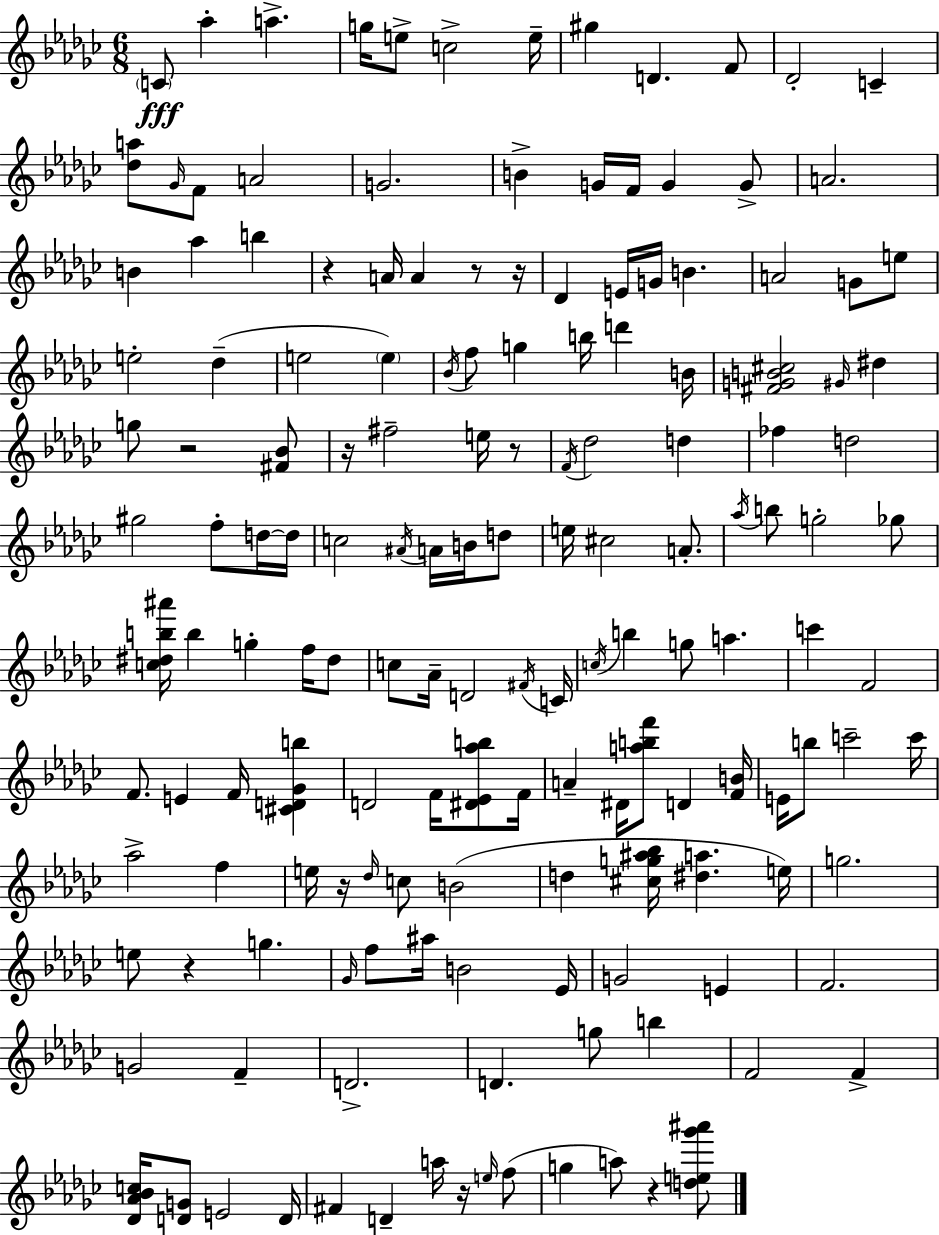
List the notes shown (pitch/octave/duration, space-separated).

C4/e Ab5/q A5/q. G5/s E5/e C5/h E5/s G#5/q D4/q. F4/e Db4/h C4/q [Db5,A5]/e {Gb4/s} F4/e A4/h G4/h. B4/q G4/s F4/s G4/q G4/e A4/h. B4/q Ab5/q B5/q R/q A4/s A4/q R/e R/s Db4/q E4/s G4/s B4/q. A4/h G4/e E5/e E5/h Db5/q E5/h E5/q {Bb4/s} F5/e G5/q B5/s D6/q B4/s [F#4,G4,B4,C#5]/h {G#4/s} D#5/q G5/e R/h [F#4,Bb4]/e R/s F#5/h E5/s R/e {F4/s} Db5/h D5/q Fb5/q D5/h G#5/h F5/e D5/s D5/s C5/h {A#4/s} A4/s B4/s D5/e E5/s C#5/h A4/e. {Ab5/s} B5/e G5/h Gb5/e [C5,D#5,B5,A#6]/s B5/q G5/q F5/s D#5/e C5/e Ab4/s D4/h {F#4/s} C4/s {C5/s} B5/q G5/e A5/q. C6/q F4/h F4/e. E4/q F4/s [C#4,D4,Gb4,B5]/q D4/h F4/s [D#4,Eb4,Ab5,B5]/e F4/s A4/q D#4/s [A5,B5,F6]/e D4/q [F4,B4]/s E4/s B5/e C6/h C6/s Ab5/h F5/q E5/s R/s {Db5/s} C5/e B4/h D5/q [C#5,G5,A#5,Bb5]/s [D#5,A5]/q. E5/s G5/h. E5/e R/q G5/q. {Gb4/s} F5/e A#5/s B4/h Eb4/s G4/h E4/q F4/h. G4/h F4/q D4/h. D4/q. G5/e B5/q F4/h F4/q [Db4,Ab4,Bb4,C5]/s [D4,G4]/e E4/h D4/s F#4/q D4/q A5/s R/s {E5/s} F5/e G5/q A5/e R/q [D5,E5,Gb6,A#6]/e